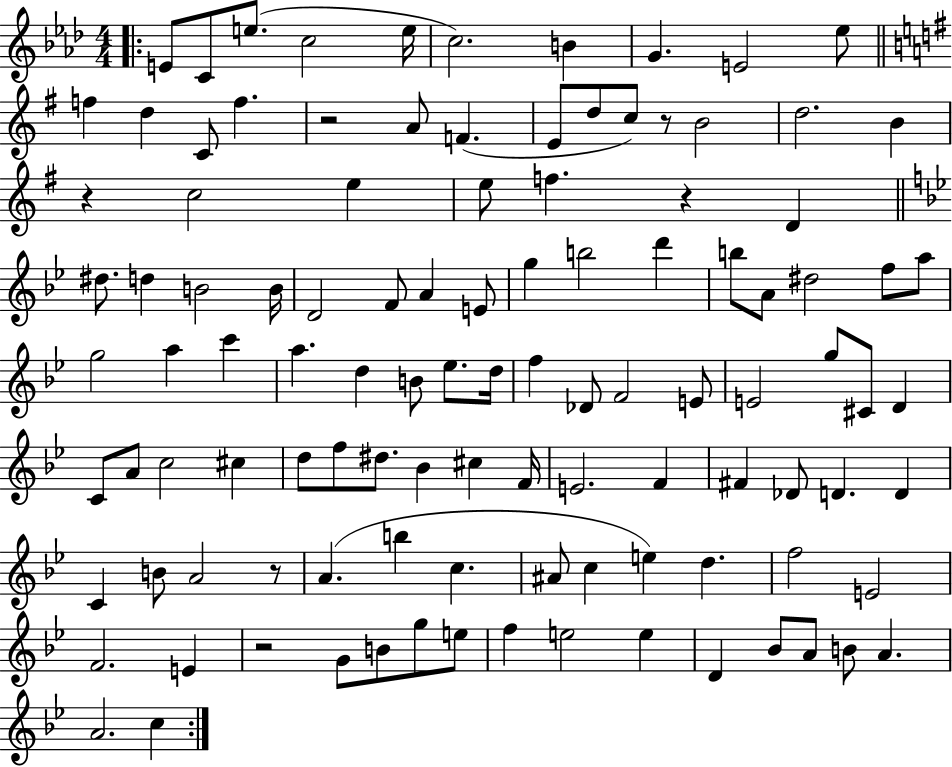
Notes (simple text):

E4/e C4/e E5/e. C5/h E5/s C5/h. B4/q G4/q. E4/h Eb5/e F5/q D5/q C4/e F5/q. R/h A4/e F4/q. E4/e D5/e C5/e R/e B4/h D5/h. B4/q R/q C5/h E5/q E5/e F5/q. R/q D4/q D#5/e. D5/q B4/h B4/s D4/h F4/e A4/q E4/e G5/q B5/h D6/q B5/e A4/e D#5/h F5/e A5/e G5/h A5/q C6/q A5/q. D5/q B4/e Eb5/e. D5/s F5/q Db4/e F4/h E4/e E4/h G5/e C#4/e D4/q C4/e A4/e C5/h C#5/q D5/e F5/e D#5/e. Bb4/q C#5/q F4/s E4/h. F4/q F#4/q Db4/e D4/q. D4/q C4/q B4/e A4/h R/e A4/q. B5/q C5/q. A#4/e C5/q E5/q D5/q. F5/h E4/h F4/h. E4/q R/h G4/e B4/e G5/e E5/e F5/q E5/h E5/q D4/q Bb4/e A4/e B4/e A4/q. A4/h. C5/q